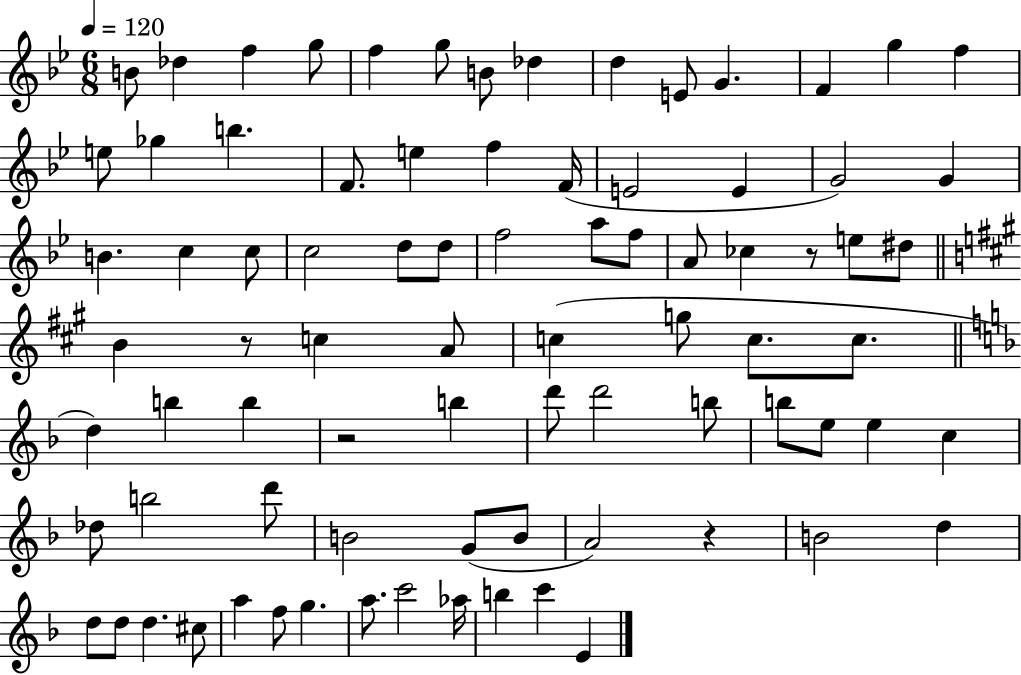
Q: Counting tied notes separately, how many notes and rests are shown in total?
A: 82